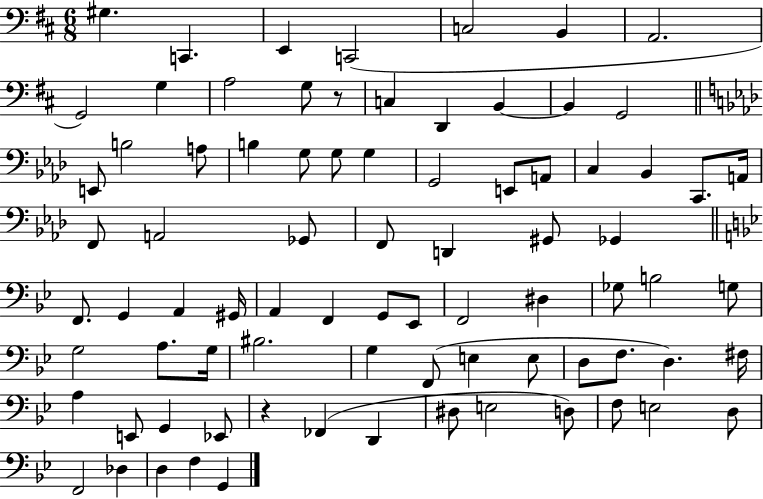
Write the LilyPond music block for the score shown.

{
  \clef bass
  \numericTimeSignature
  \time 6/8
  \key d \major
  gis4. c,4. | e,4 c,2( | c2 b,4 | a,2. | \break g,2) g4 | a2 g8 r8 | c4 d,4 b,4~ | b,4 g,2 | \break \bar "||" \break \key f \minor e,8 b2 a8 | b4 g8 g8 g4 | g,2 e,8 a,8 | c4 bes,4 c,8. a,16 | \break f,8 a,2 ges,8 | f,8 d,4 gis,8 ges,4 | \bar "||" \break \key g \minor f,8. g,4 a,4 gis,16 | a,4 f,4 g,8 ees,8 | f,2 dis4 | ges8 b2 g8 | \break g2 a8. g16 | bis2. | g4 f,8( e4 e8 | d8 f8. d4.) fis16 | \break a4 e,8 g,4 ees,8 | r4 fes,4( d,4 | dis8 e2 d8) | f8 e2 d8 | \break f,2 des4 | d4 f4 g,4 | \bar "|."
}